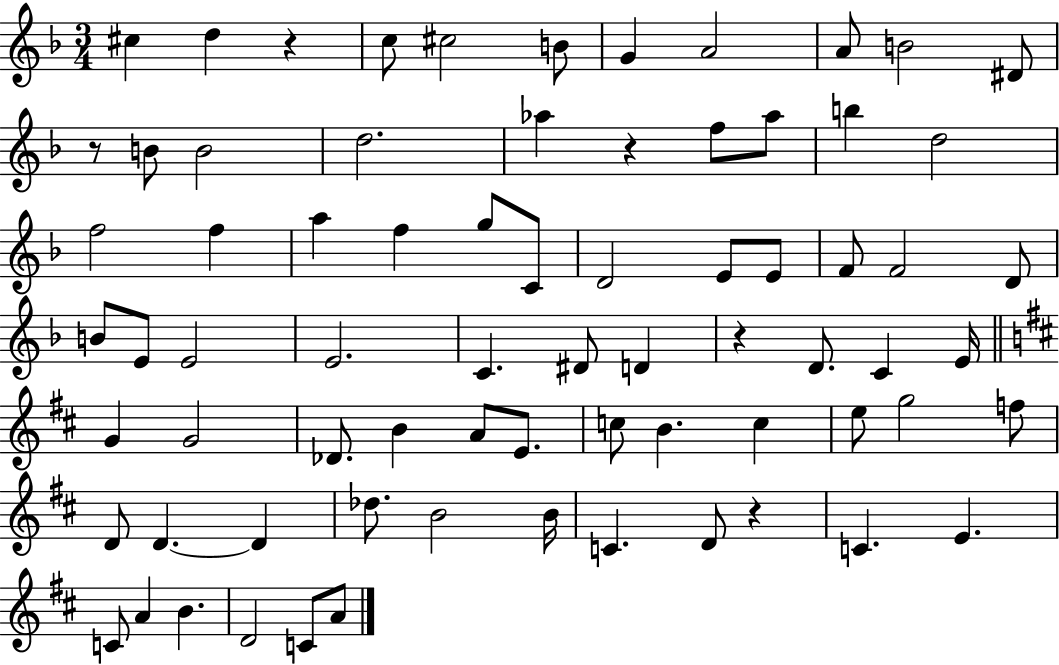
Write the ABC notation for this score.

X:1
T:
M:3/4
L:1/8
K:F
^c2 d2 z2 | c ^c4 =B | G2 A4 | A =B4 ^D |
z =B =B4 | d6 | _a2 z2 f _a | =b2 d4 |
f4 f2 | a2 f2 g C | D4 E E | F F4 D |
=B E E4 | E6 | C3 ^D =D2 | z2 D3/2 C2 E/2 ||
K:D
G2 G4 | _D3/2 B2 A E3/2 | =c B3 =c2 | e g4 =f |
D D3- D2 | _d3/2 B4 B/2 | =C3 D z2 | =C3 E3 |
=C A2 B3 | D4 =C A |]